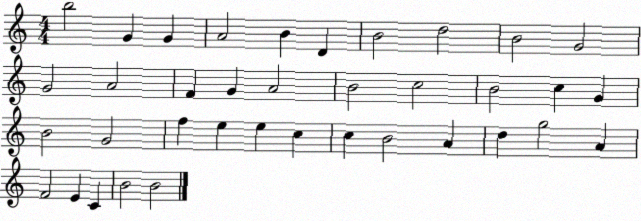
X:1
T:
M:4/4
L:1/8
K:C
b4 G2 G2 | A4 B2 D2 | B4 d4 | B4 G4 |
G4 A4 | F2 G2 A4 | B4 c4 | B4 c2 G2 |
B4 G4 | f2 e2 e2 c2 | c2 B4 A2 | d2 g4 A2 |
F4 E2 C2 | B4 B4 |]